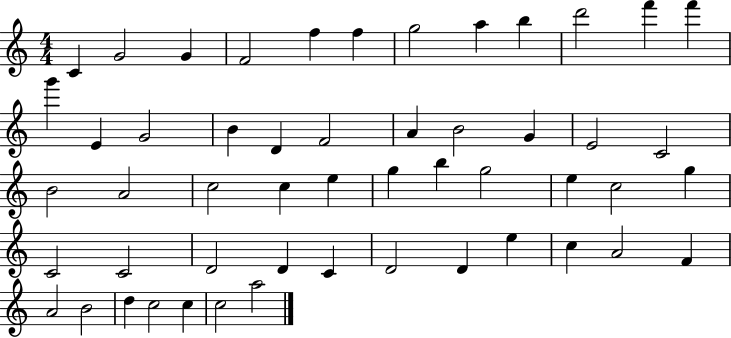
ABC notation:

X:1
T:
M:4/4
L:1/8
K:C
C2 G4 G2 | F4 f2 f2 | g4 a2 b2 | d'4 f'2 f'2 |
g'2 E2 G4 | B2 D2 F4 | A2 B4 G2 | E4 C4 |
B4 A4 | c4 c2 e2 | g2 b2 g4 | e2 c4 g2 |
C4 C4 | D4 D2 C2 | D4 D2 e2 | c2 A4 F2 |
A4 B4 | d2 c4 c2 | c4 a4 |]